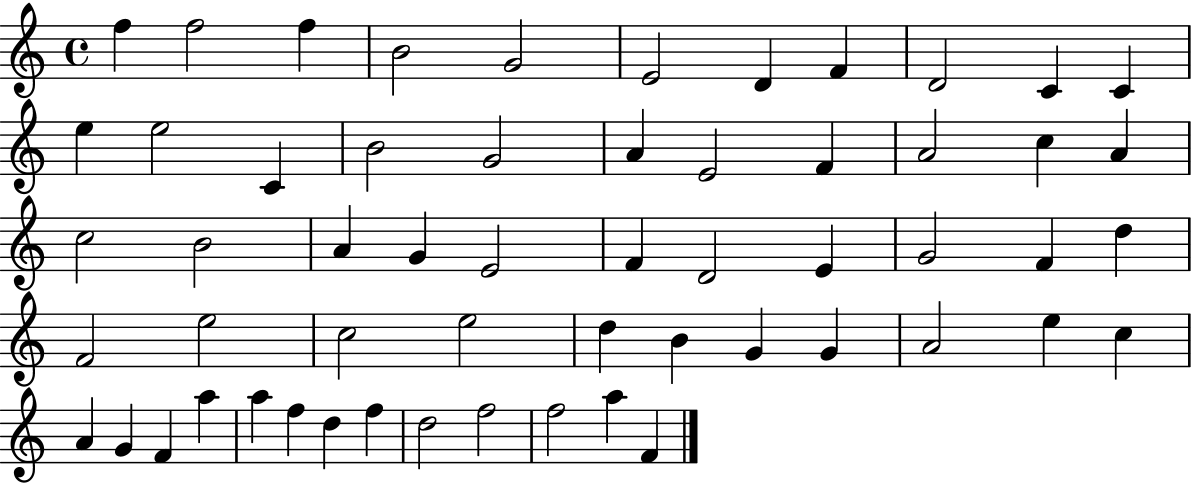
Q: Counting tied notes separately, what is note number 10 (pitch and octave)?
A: C4